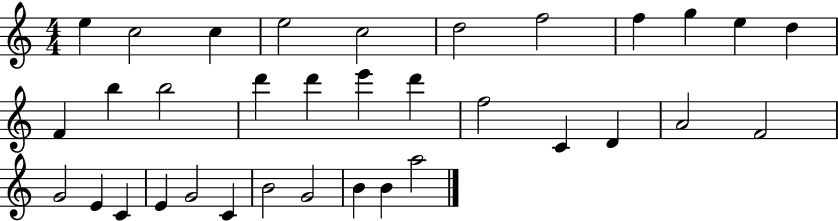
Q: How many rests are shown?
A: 0